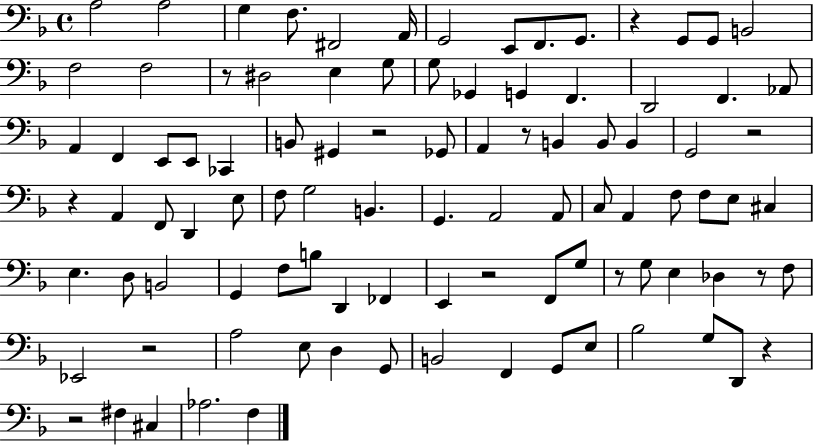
{
  \clef bass
  \time 4/4
  \defaultTimeSignature
  \key f \major
  a2 a2 | g4 f8. fis,2 a,16 | g,2 e,8 f,8. g,8. | r4 g,8 g,8 b,2 | \break f2 f2 | r8 dis2 e4 g8 | g8 ges,4 g,4 f,4. | d,2 f,4. aes,8 | \break a,4 f,4 e,8 e,8 ces,4 | b,8 gis,4 r2 ges,8 | a,4 r8 b,4 b,8 b,4 | g,2 r2 | \break r4 a,4 f,8 d,4 e8 | f8 g2 b,4. | g,4. a,2 a,8 | c8 a,4 f8 f8 e8 cis4 | \break e4. d8 b,2 | g,4 f8 b8 d,4 fes,4 | e,4 r2 f,8 g8 | r8 g8 e4 des4 r8 f8 | \break ees,2 r2 | a2 e8 d4 g,8 | b,2 f,4 g,8 e8 | bes2 g8 d,8 r4 | \break r2 fis4 cis4 | aes2. f4 | \bar "|."
}